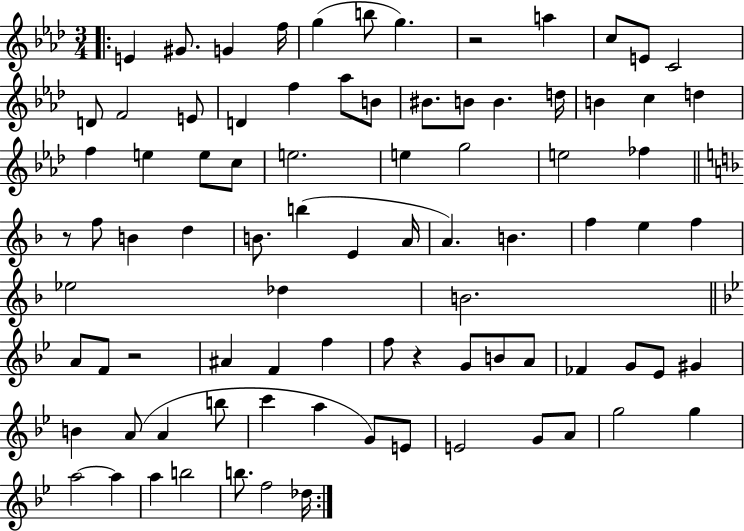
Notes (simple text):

E4/q G#4/e. G4/q F5/s G5/q B5/e G5/q. R/h A5/q C5/e E4/e C4/h D4/e F4/h E4/e D4/q F5/q Ab5/e B4/e B#4/e. B4/e B4/q. D5/s B4/q C5/q D5/q F5/q E5/q E5/e C5/e E5/h. E5/q G5/h E5/h Fb5/q R/e F5/e B4/q D5/q B4/e. B5/q E4/q A4/s A4/q. B4/q. F5/q E5/q F5/q Eb5/h Db5/q B4/h. A4/e F4/e R/h A#4/q F4/q F5/q F5/e R/q G4/e B4/e A4/e Fb4/q G4/e Eb4/e G#4/q B4/q A4/e A4/q B5/e C6/q A5/q G4/e E4/e E4/h G4/e A4/e G5/h G5/q A5/h A5/q A5/q B5/h B5/e. F5/h Db5/s